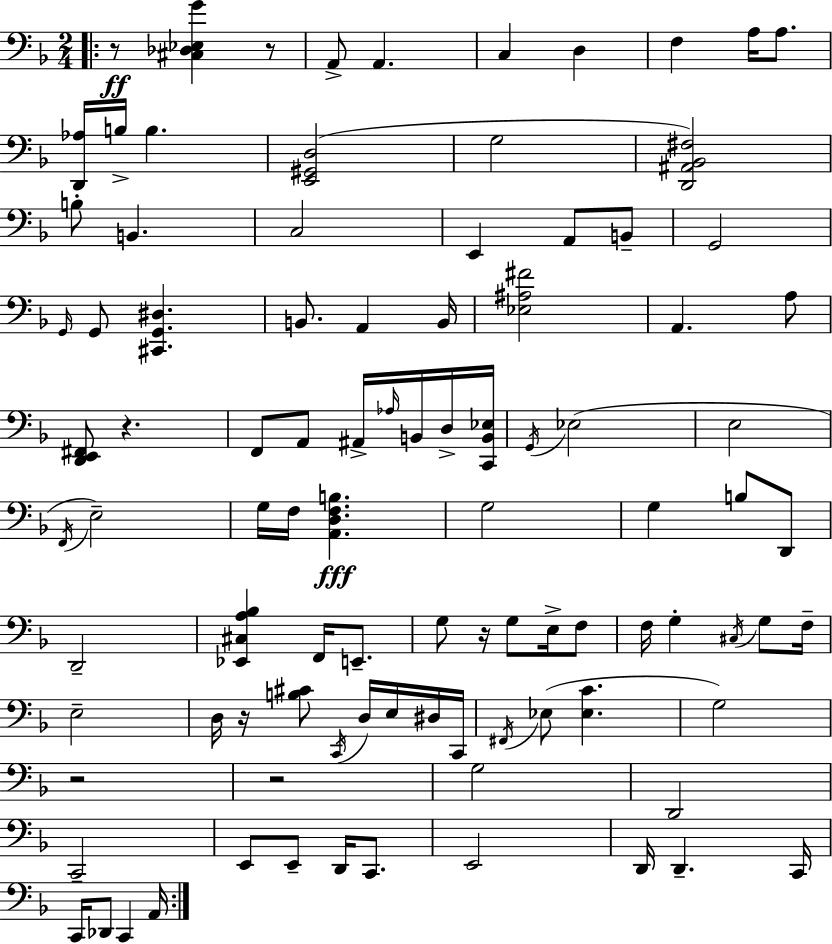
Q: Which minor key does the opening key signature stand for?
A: D minor